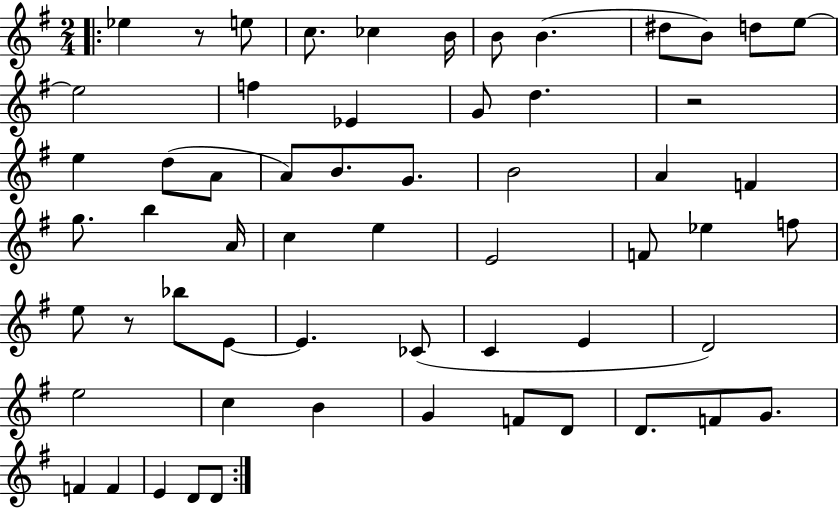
X:1
T:
M:2/4
L:1/8
K:G
|: _e2 z =e | c3/2 _c2 B/2 | B (B3 | ^d B) =d e- |
e4 | =f2 _E2 | G d3 | z4 |
e2 (d A | A) B3/2 G3/2 | B4 | A2 =F2 |
g3/2 b2 A/2 | c2 e2 | E4 | =F _e2 =f |
e z _b E- | E3 (_C | C2 E2 | D4) |
e4 | c2 B2 | G2 =F D | D3/2 =F G3/2 |
=F2 =F2 | E2 D D :|